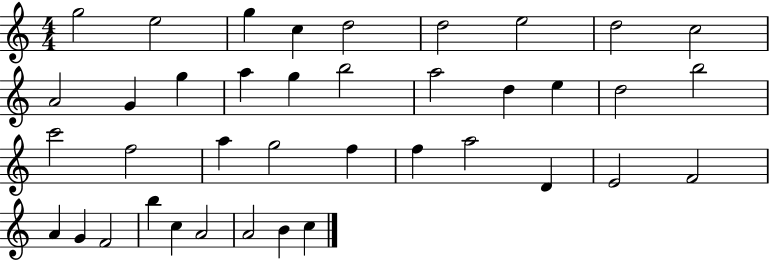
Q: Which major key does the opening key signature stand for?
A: C major